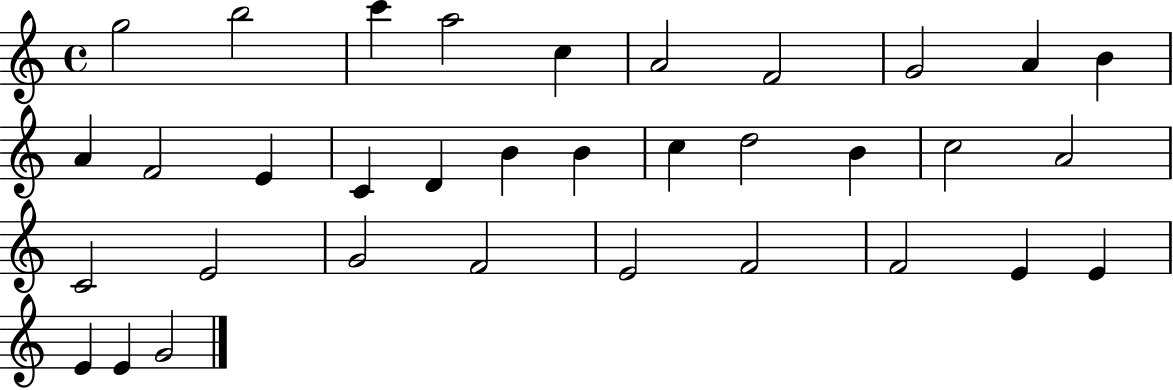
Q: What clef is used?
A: treble